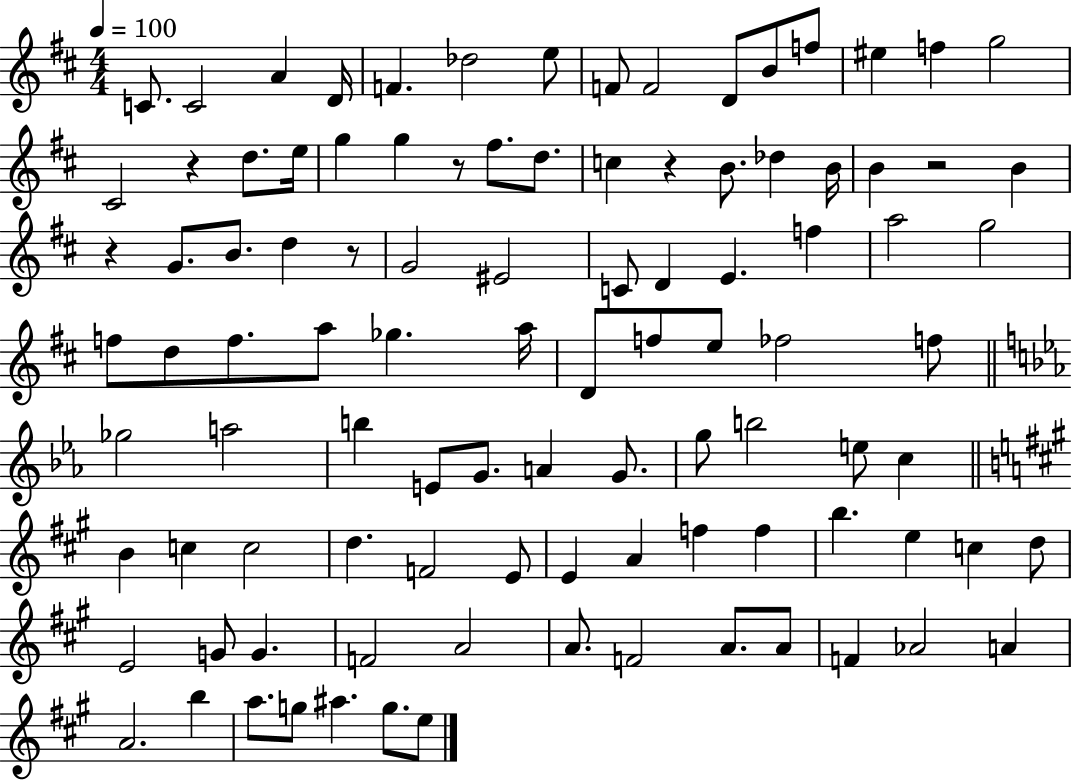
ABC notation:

X:1
T:
M:4/4
L:1/8
Q:1/4=100
K:D
=C3/2 =C4 A2 D/2 | =F3 _d4 e | =F =F4 D B =f | ^e2 =f2 g4 |
C4 z2 d3/2 e/2 | g2 g2 z f3/2 d3/2 | =c2 z2 B3/2 _d2 B/2 | B2 z4 B2 |
z2 G3/2 B3/2 d2 z | G4 ^E4 | =C D2 E3 =f2 | a4 g4 |
=f d =f3/2 a _g3 a/2 | D =f e _f4 =f ||
K:Eb
_g4 =a4 | =b2 =E G3/2 =A2 G3/2 | g =b4 =e c2 ||
K:A
B2 =c2 =c4 | d3 =F4 E | E2 A2 =f2 =f2 | b3 e2 =c2 d |
E4 =G =G3 | =F4 A4 | A3/2 =F4 A3/2 A | =F2 _A4 =A2 |
A6 b2 | a3/2 =g ^a3 =g3/2 e |]